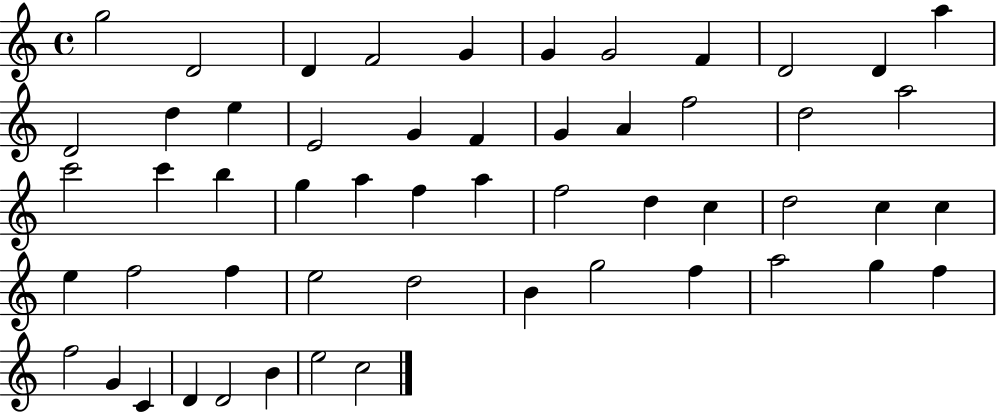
G5/h D4/h D4/q F4/h G4/q G4/q G4/h F4/q D4/h D4/q A5/q D4/h D5/q E5/q E4/h G4/q F4/q G4/q A4/q F5/h D5/h A5/h C6/h C6/q B5/q G5/q A5/q F5/q A5/q F5/h D5/q C5/q D5/h C5/q C5/q E5/q F5/h F5/q E5/h D5/h B4/q G5/h F5/q A5/h G5/q F5/q F5/h G4/q C4/q D4/q D4/h B4/q E5/h C5/h